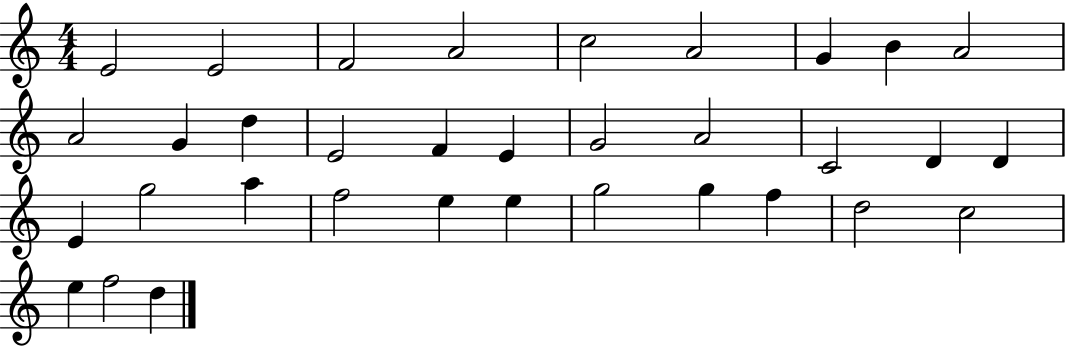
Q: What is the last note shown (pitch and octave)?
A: D5